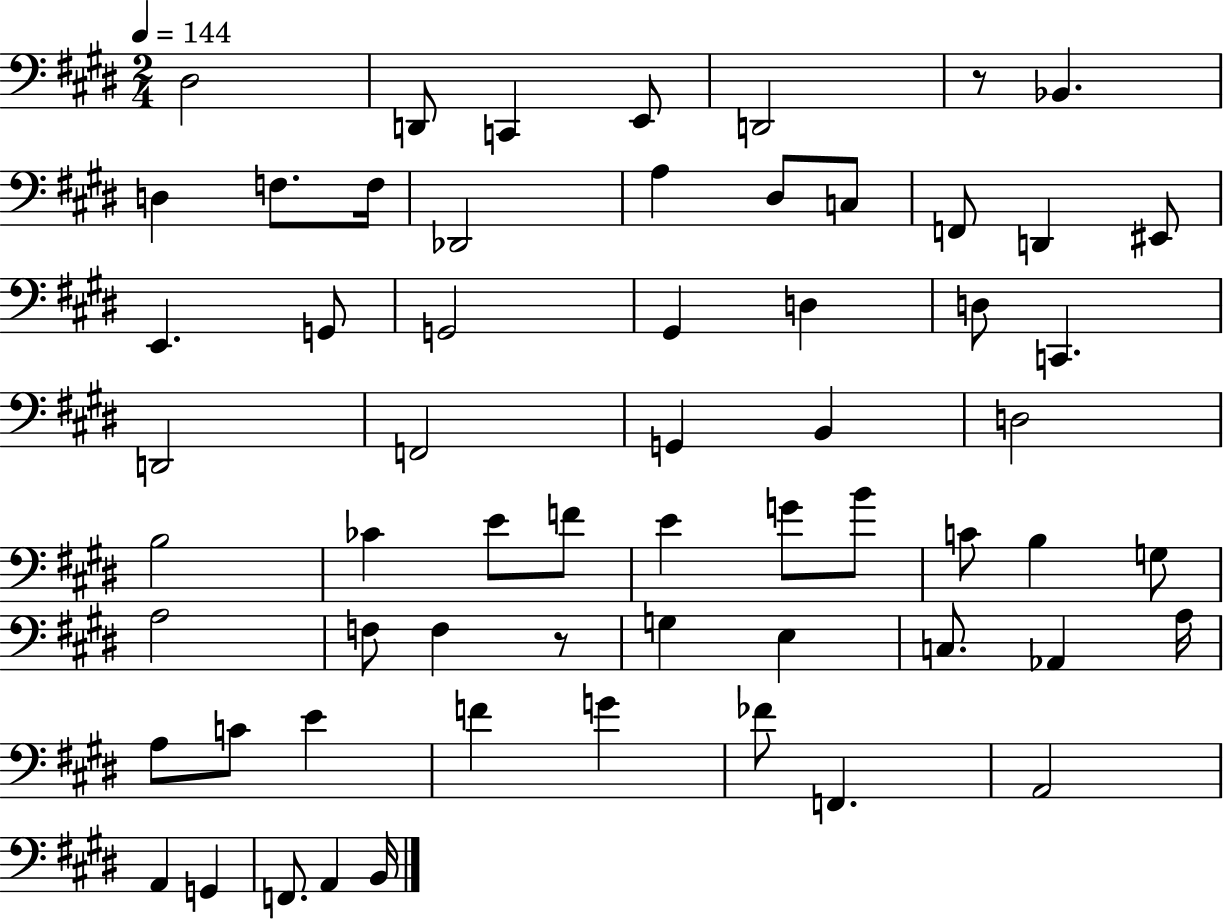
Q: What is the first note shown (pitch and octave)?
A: D#3